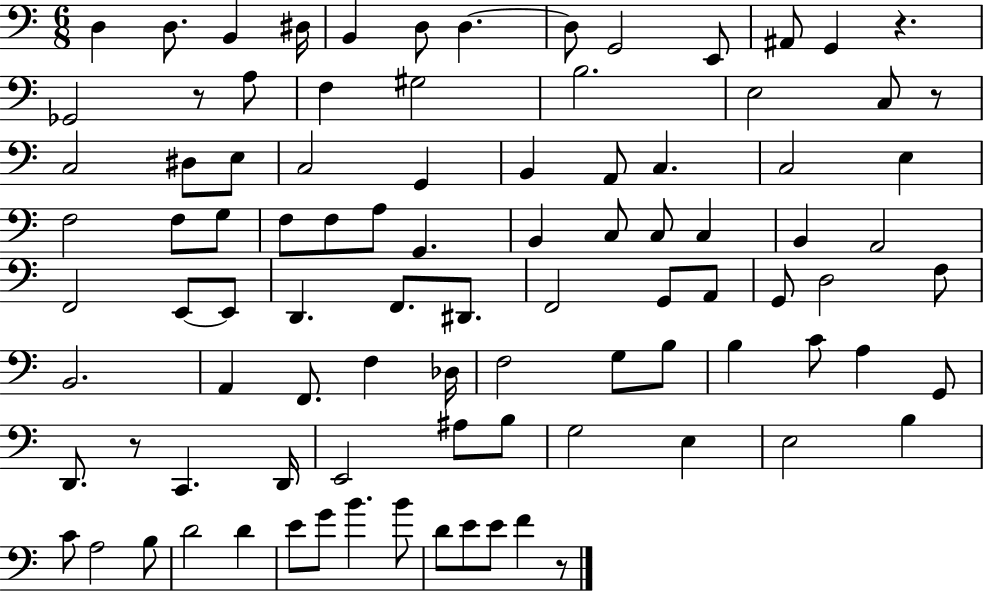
D3/q D3/e. B2/q D#3/s B2/q D3/e D3/q. D3/e G2/h E2/e A#2/e G2/q R/q. Gb2/h R/e A3/e F3/q G#3/h B3/h. E3/h C3/e R/e C3/h D#3/e E3/e C3/h G2/q B2/q A2/e C3/q. C3/h E3/q F3/h F3/e G3/e F3/e F3/e A3/e G2/q. B2/q C3/e C3/e C3/q B2/q A2/h F2/h E2/e E2/e D2/q. F2/e. D#2/e. F2/h G2/e A2/e G2/e D3/h F3/e B2/h. A2/q F2/e. F3/q Db3/s F3/h G3/e B3/e B3/q C4/e A3/q G2/e D2/e. R/e C2/q. D2/s E2/h A#3/e B3/e G3/h E3/q E3/h B3/q C4/e A3/h B3/e D4/h D4/q E4/e G4/e B4/q. B4/e D4/e E4/e E4/e F4/q R/e